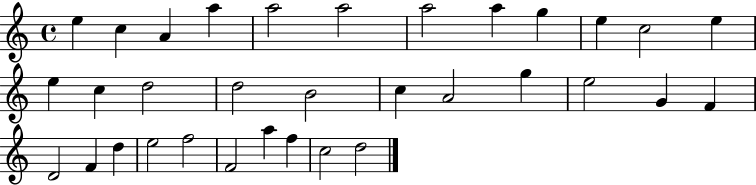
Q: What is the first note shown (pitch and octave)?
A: E5